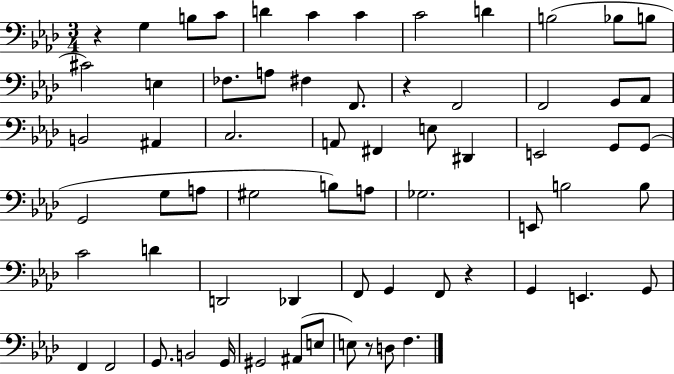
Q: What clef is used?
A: bass